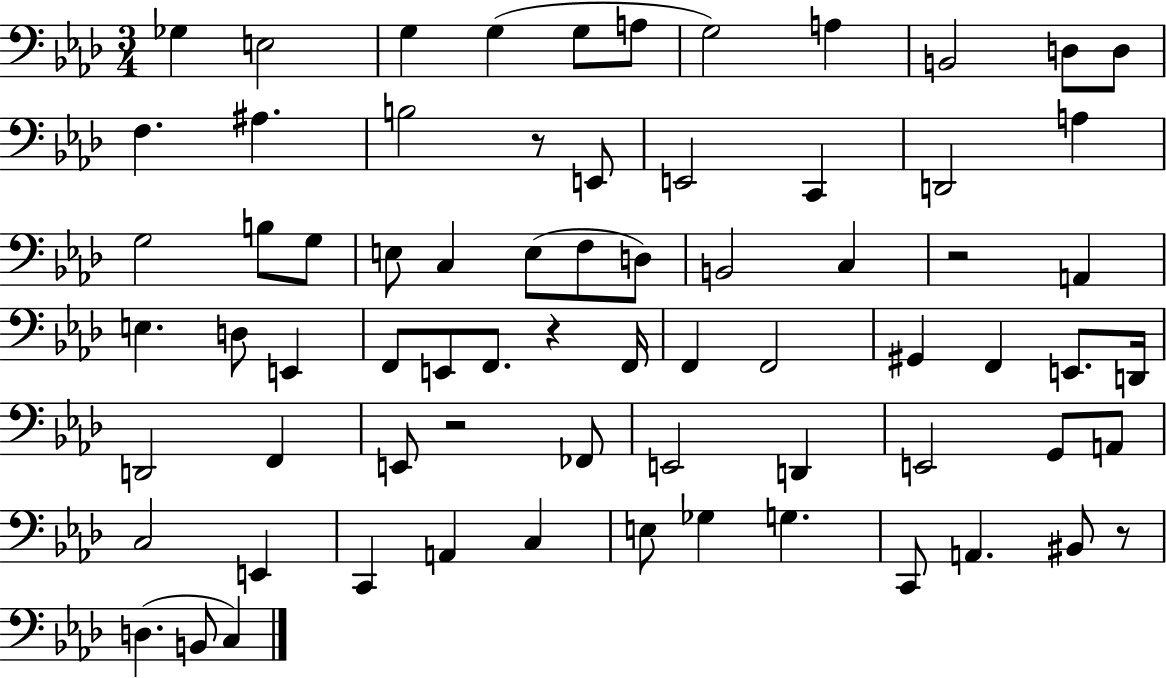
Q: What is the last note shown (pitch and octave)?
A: C3